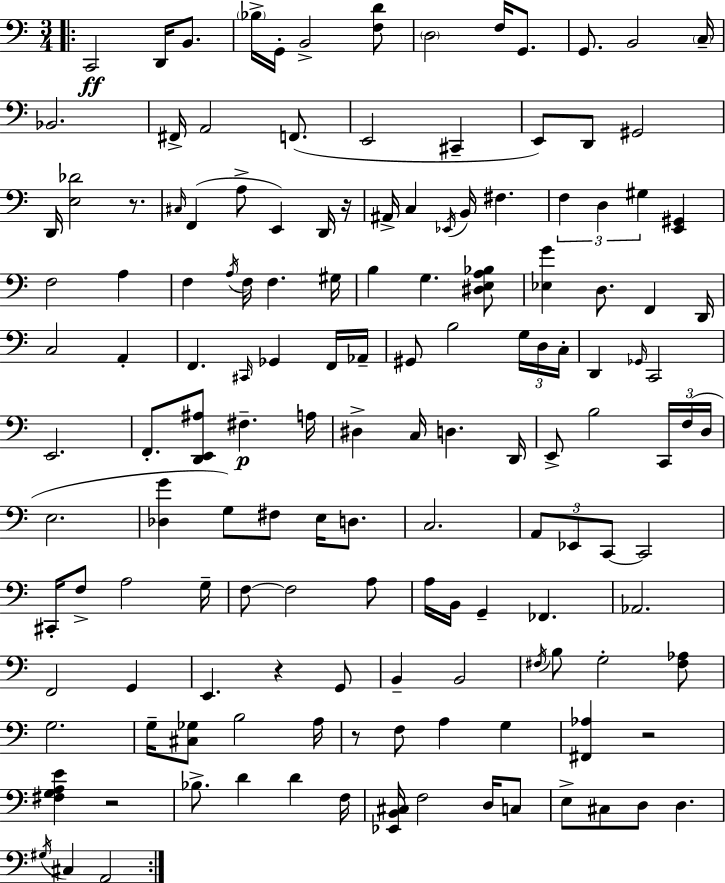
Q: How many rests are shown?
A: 6